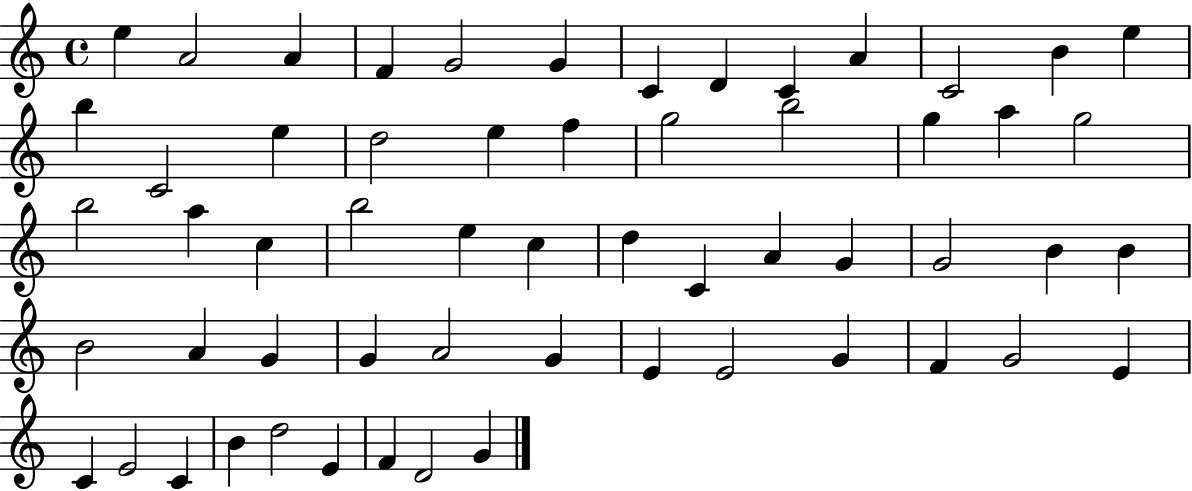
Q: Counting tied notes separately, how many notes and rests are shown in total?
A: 58